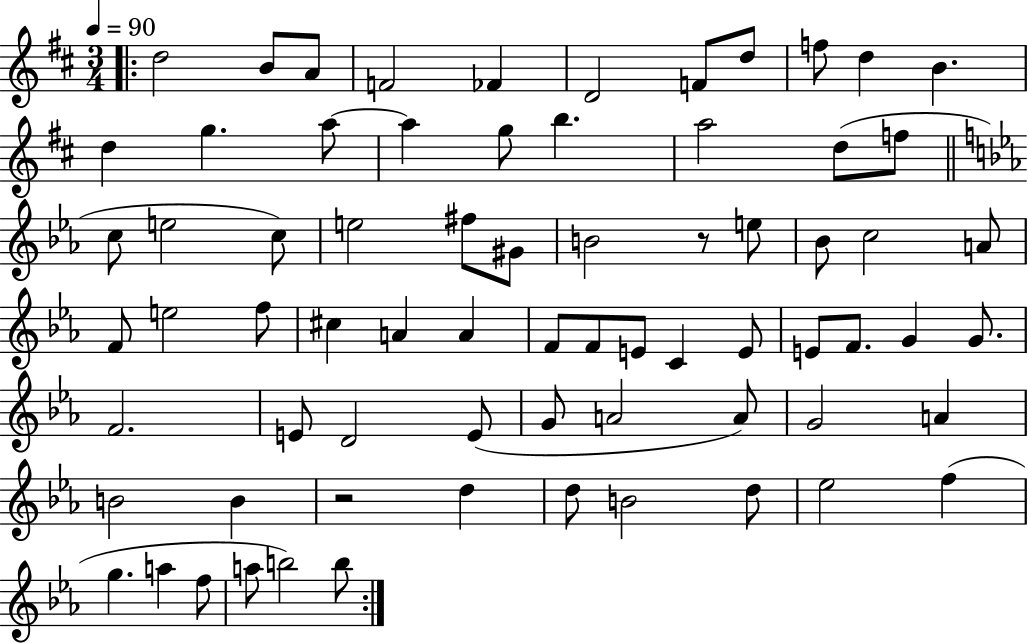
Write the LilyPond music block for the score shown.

{
  \clef treble
  \numericTimeSignature
  \time 3/4
  \key d \major
  \tempo 4 = 90
  \repeat volta 2 { \bar ".|:" d''2 b'8 a'8 | f'2 fes'4 | d'2 f'8 d''8 | f''8 d''4 b'4. | \break d''4 g''4. a''8~ | a''4 g''8 b''4. | a''2 d''8( f''8 | \bar "||" \break \key c \minor c''8 e''2 c''8) | e''2 fis''8 gis'8 | b'2 r8 e''8 | bes'8 c''2 a'8 | \break f'8 e''2 f''8 | cis''4 a'4 a'4 | f'8 f'8 e'8 c'4 e'8 | e'8 f'8. g'4 g'8. | \break f'2. | e'8 d'2 e'8( | g'8 a'2 a'8) | g'2 a'4 | \break b'2 b'4 | r2 d''4 | d''8 b'2 d''8 | ees''2 f''4( | \break g''4. a''4 f''8 | a''8 b''2) b''8 | }
}